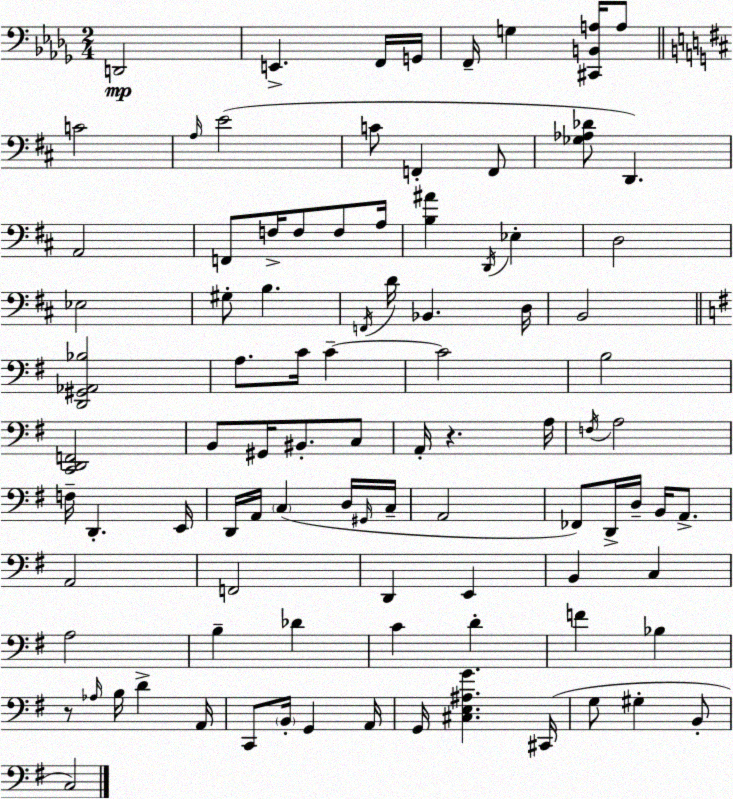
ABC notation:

X:1
T:
M:2/4
L:1/8
K:Bbm clef=bass
!mp!=D,,4 | !accent!=E,,3 F,,/2 =G,,/2 | !tenuto!F,,/2 =G,2 [^C,,=B,,=A,]/2 =A, ||
K:D clef=bass
=C4 | {A,/2} (E4 | =C .=F,,2 =F,, | [_G,_A,_D] =D,,3) |
A,,4 | =F,, !accent!=F,/2 =F, =F, A,/2 | [B,^A]2 {/D,,/2} ._E,2 | D,4 |
_E,4 | .^G, B,3 | {/=F,,/2} D/2 _B,,3 D,/2 | B,,4 ||
K:G clef=bass
[D,,^G,,_A,,_B,]4 | A,3/2 C/2 !tenuto!C2- | C4 | B,4 |
[C,,D,,=F,,]4 | B,, ^G,,/2 .^B,,3/2 C, | .A,,/2 z3 A,/2 | {/=F,/2} A,4 |
!tenuto!=F,/2 .D,,3 E,,/2 | D,,/2 A,,/2 (C,2 D,/2 {^G,,/2} !tenuto!C,/2 | A,,4 | _F,,) !accent!D,,/2 !tenuto!D,/2 B,,/2 !accent!A,,3/2 |
A,,4 | =F,,4 | D,,2 E,,2 | B,,2 C,2 |
A,4 | !tenuto!B,2 _D2 | C2 .D2 | =F2 _B,2 |
z {_A,/2} B,/2 !accent!D2 =A,,/2 | C,, .B,,/2 G,,2 A,,/2 | G,,/2 [^C,E,^A,G]3 (^C,,/2 | G, .^G,2 .B,, |
C,4) |]